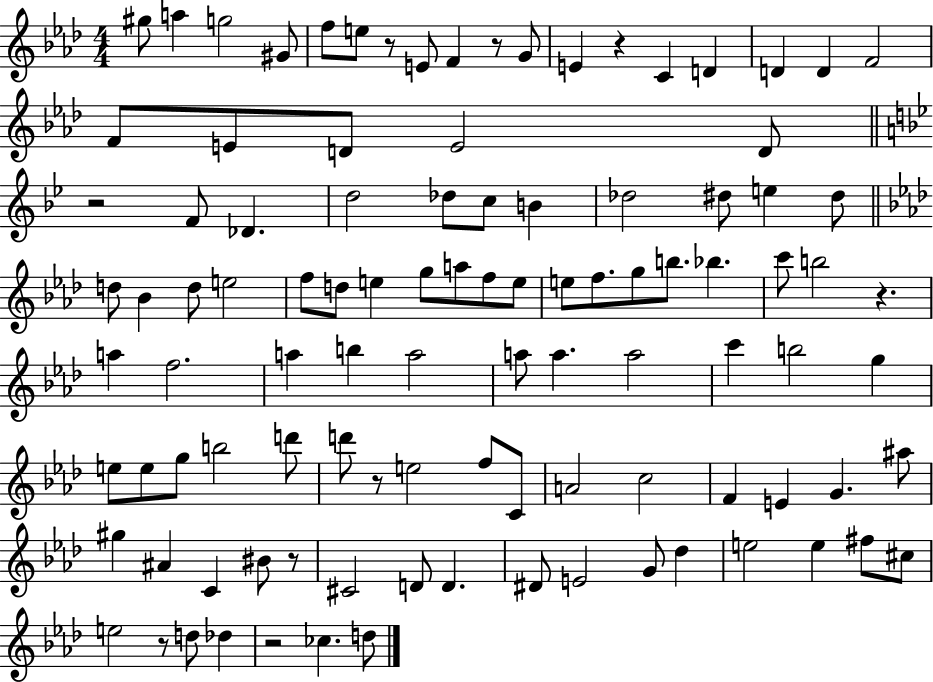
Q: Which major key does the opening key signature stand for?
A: Ab major